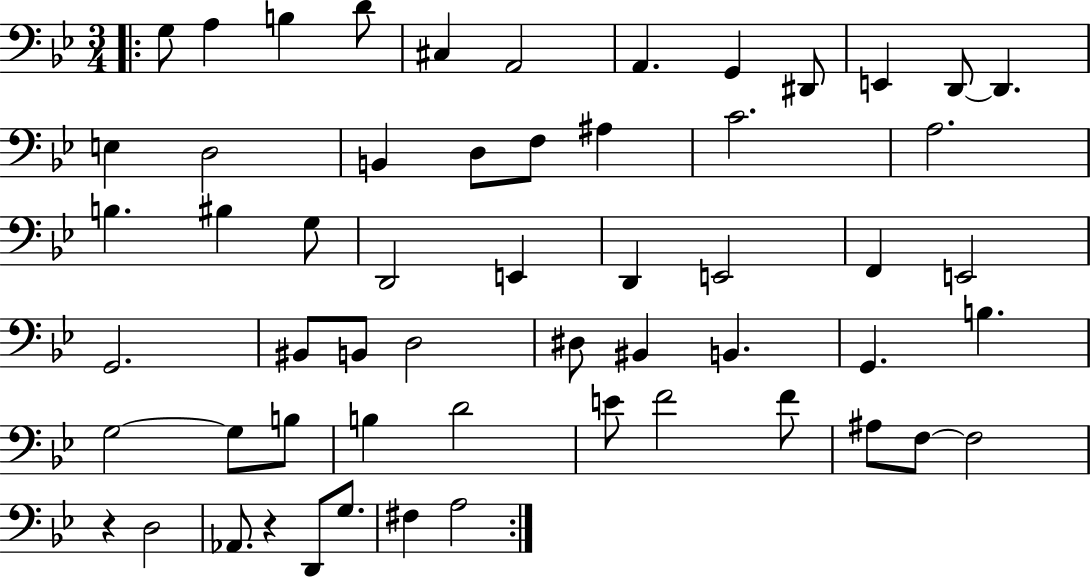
G3/e A3/q B3/q D4/e C#3/q A2/h A2/q. G2/q D#2/e E2/q D2/e D2/q. E3/q D3/h B2/q D3/e F3/e A#3/q C4/h. A3/h. B3/q. B#3/q G3/e D2/h E2/q D2/q E2/h F2/q E2/h G2/h. B#2/e B2/e D3/h D#3/e B#2/q B2/q. G2/q. B3/q. G3/h G3/e B3/e B3/q D4/h E4/e F4/h F4/e A#3/e F3/e F3/h R/q D3/h Ab2/e. R/q D2/e G3/e. F#3/q A3/h